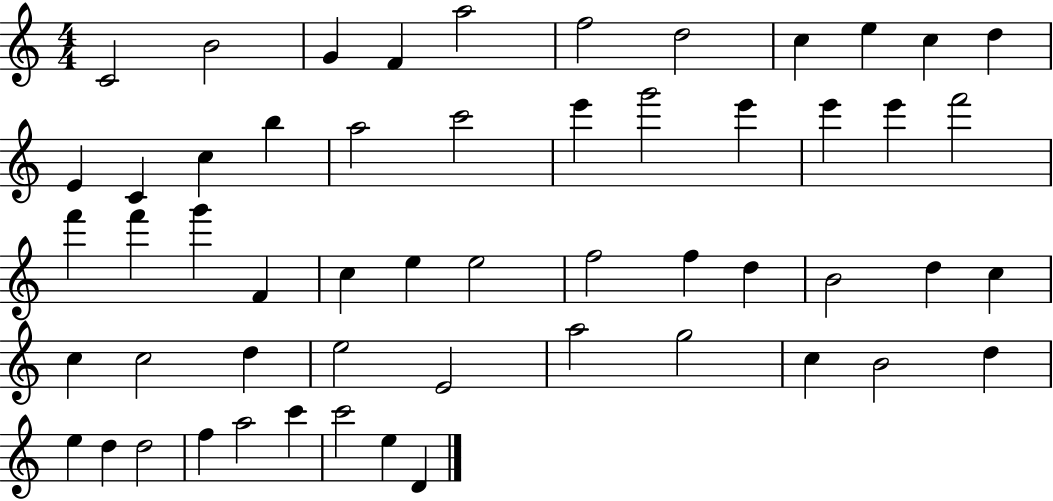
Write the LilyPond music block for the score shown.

{
  \clef treble
  \numericTimeSignature
  \time 4/4
  \key c \major
  c'2 b'2 | g'4 f'4 a''2 | f''2 d''2 | c''4 e''4 c''4 d''4 | \break e'4 c'4 c''4 b''4 | a''2 c'''2 | e'''4 g'''2 e'''4 | e'''4 e'''4 f'''2 | \break f'''4 f'''4 g'''4 f'4 | c''4 e''4 e''2 | f''2 f''4 d''4 | b'2 d''4 c''4 | \break c''4 c''2 d''4 | e''2 e'2 | a''2 g''2 | c''4 b'2 d''4 | \break e''4 d''4 d''2 | f''4 a''2 c'''4 | c'''2 e''4 d'4 | \bar "|."
}